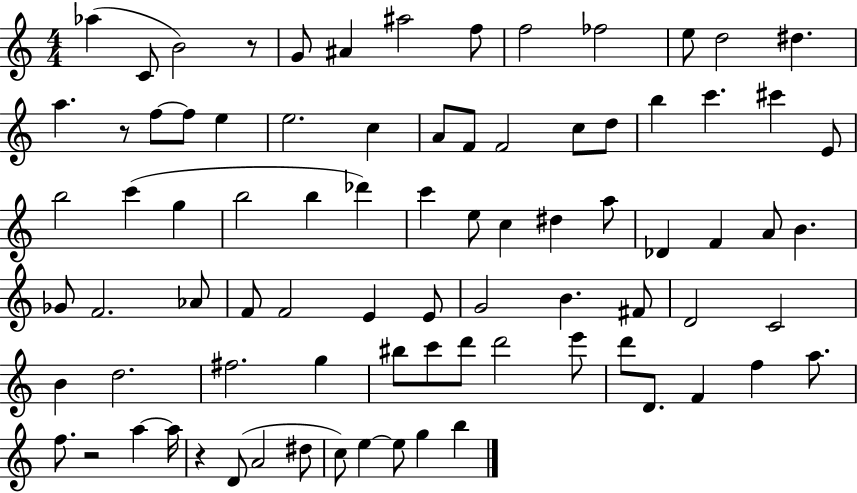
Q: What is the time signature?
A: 4/4